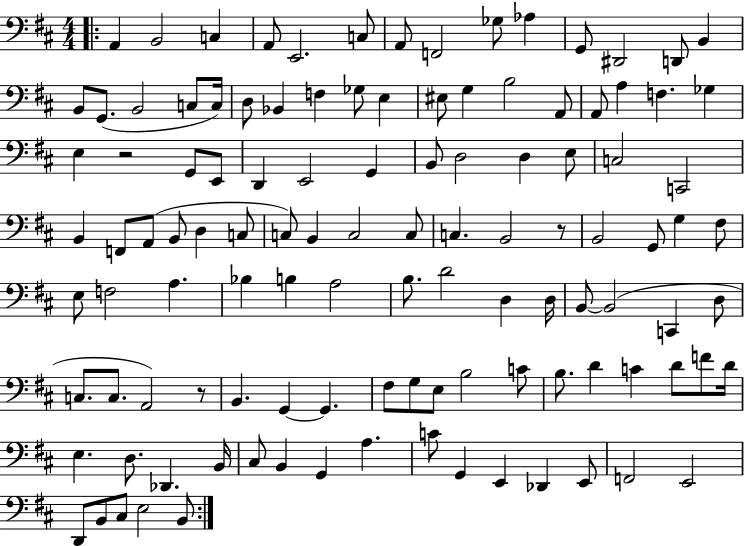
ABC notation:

X:1
T:
M:4/4
L:1/8
K:D clef=bass
|: A,,2 B,,4 =C,2 | A,, E,,6 =C, | A,, =F,,4 _G, _A,2 | G,, ^D,,4 =D,, B,,2 |
B,, (G,,3/2 B,,4 =C, =C,/2) | D, _B,,2 =F,2 _G, E,2 | ^E, G,2 B,4 A,, | A,, A,2 =F,3 _G,2 |
E,2 z4 G,, E,, | D,,2 E,,4 G,,2 | B,, D,4 D,2 E, | =C,4 =C,,4 |
B,,2 =F,, (A,, B,, D,2 =C, | =C,) B,,2 =C,4 =C, | =C,3 B,,4 z | B,,4 G,, G,2 F, |
E, =F,4 A,3 | _B,2 =B,2 A,4 | B,3/2 D4 D,2 D,/2 | B,,- (B,,4 =C,,2 D, |
=C,3/2 =C,3/2 A,,4) z | B,,3 G,,2- G,,3 | F, G, E, B,4 =C | B,3/2 D2 =C2 D =F D/2 |
E,3 D,3/2 _D,,3 B,,/2 | C, B,,2 G,,2 A,3 | =C G,,2 E,,2 _D,,2 E,, | =F,,4 E,,4 |
D,, B,, C, E,4 B,, :|